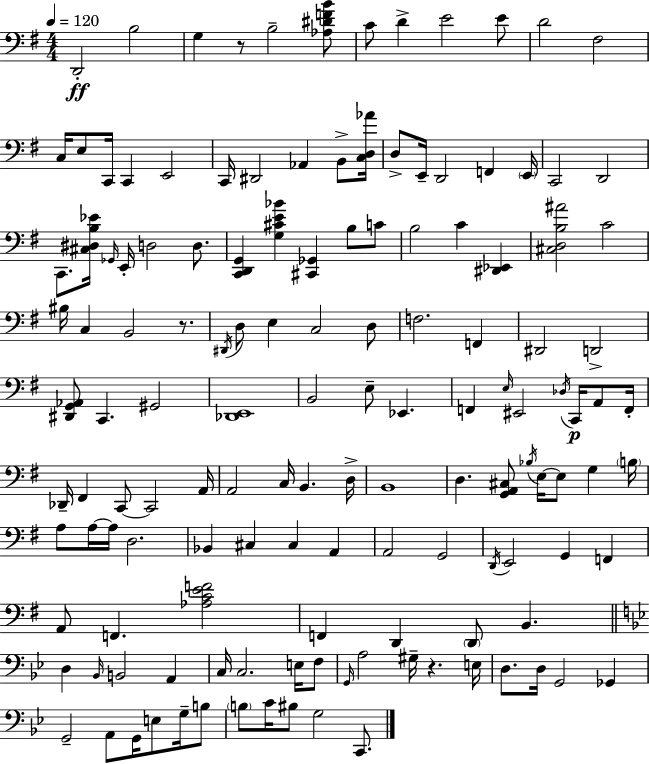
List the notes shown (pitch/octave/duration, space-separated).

D2/h B3/h G3/q R/e B3/h [Ab3,D#4,F4,B4]/e C4/e D4/q E4/h E4/e D4/h F#3/h C3/s E3/e C2/s C2/q E2/h C2/s D#2/h Ab2/q B2/e [C3,D3,Ab4]/s D3/e E2/s D2/h F2/q E2/s C2/h D2/h C2/e. [C#3,D#3,B3,Eb4]/s {Gb2/s} E2/s D3/h D3/e. [C2,D2,G2]/q [G3,C#4,E4,Bb4]/q [C#2,Gb2]/q B3/e C4/e B3/h C4/q [D#2,Eb2]/q [C#3,D3,B3,A#4]/h C4/h B#3/s C3/q B2/h R/e. {D#2/s} D3/e E3/q C3/h D3/e F3/h. F2/q D#2/h D2/h [D#2,G2,Ab2]/e C2/q. G#2/h [Db2,E2]/w B2/h E3/e Eb2/q. F2/q {E3/s} E#2/h {Db3/s} C2/s A2/e F2/s Db2/s F#2/q C2/e C2/h A2/s A2/h C3/s B2/q. D3/s B2/w D3/q. [G2,A2,C#3]/e {Bb3/s} E3/s E3/e G3/q B3/s A3/e A3/s A3/s D3/h. Bb2/q C#3/q C#3/q A2/q A2/h G2/h {D2/s} E2/h G2/q F2/q A2/e F2/q. [Ab3,C4,E4,F4]/h F2/q D2/q D2/e B2/q. D3/q {Bb2/s} B2/h A2/q C3/s C3/h. E3/s F3/e {G2/s} A3/h G#3/s R/q. E3/s D3/e. D3/s G2/h Gb2/q G2/h A2/e G2/s E3/e G3/s B3/e B3/e C4/s B#3/e G3/h C2/e.